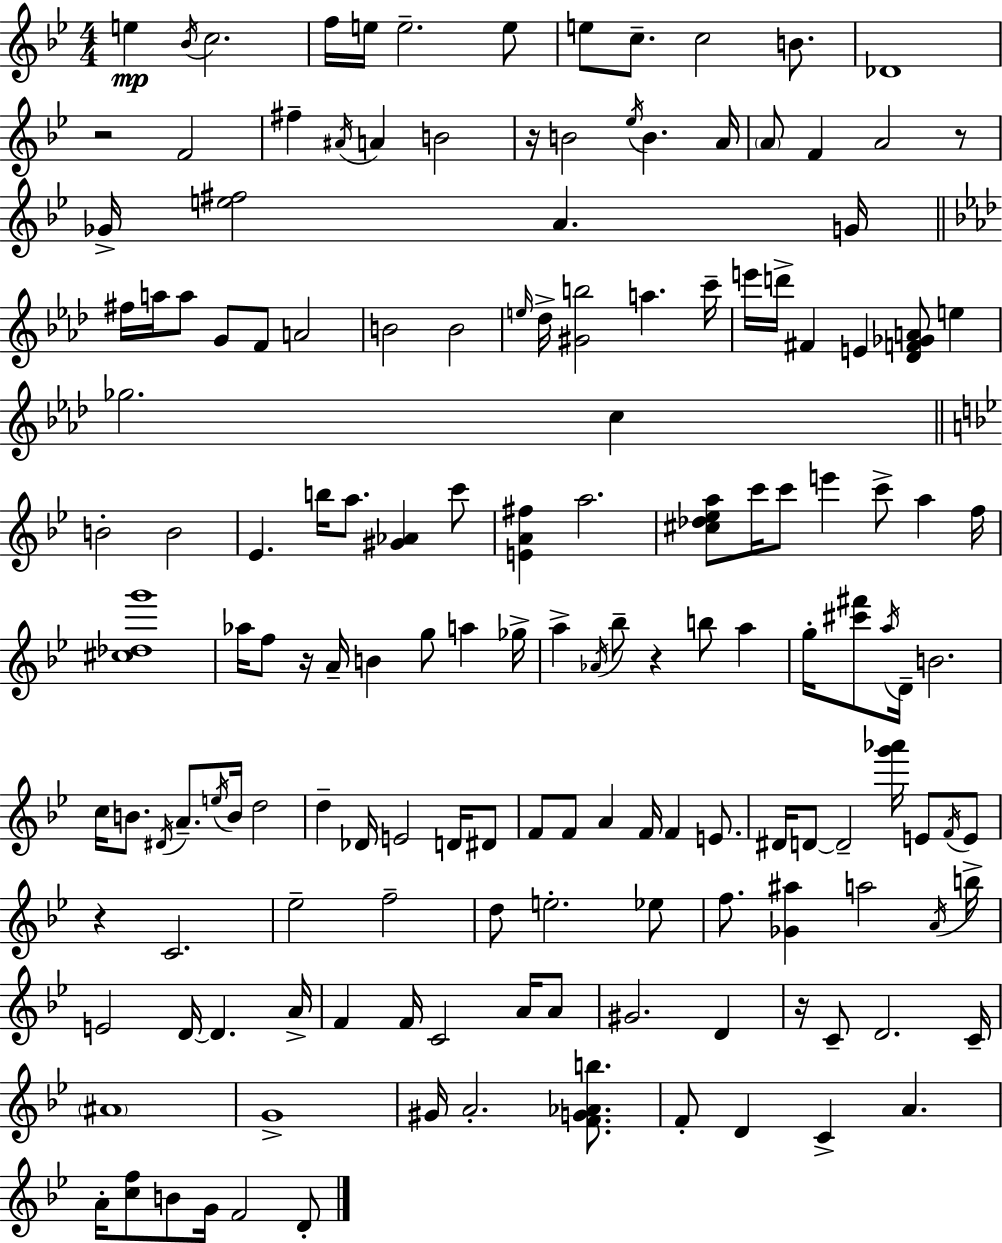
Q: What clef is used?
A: treble